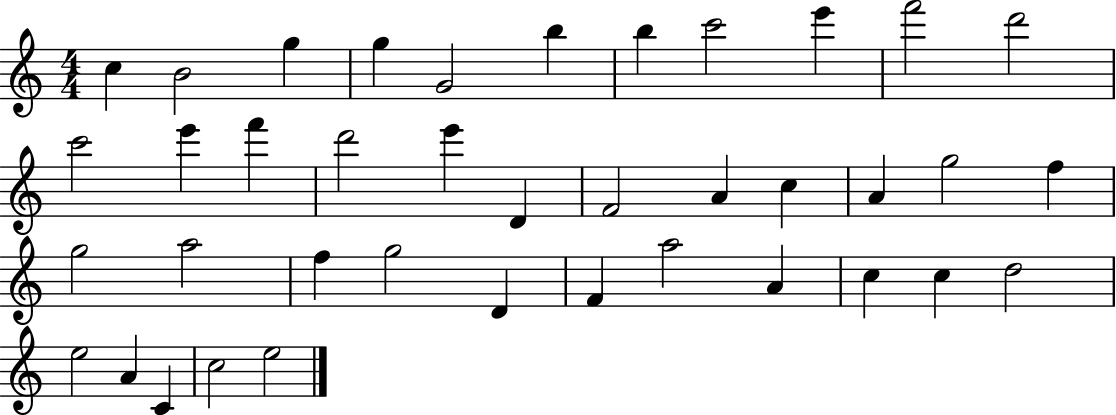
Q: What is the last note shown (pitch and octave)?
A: E5